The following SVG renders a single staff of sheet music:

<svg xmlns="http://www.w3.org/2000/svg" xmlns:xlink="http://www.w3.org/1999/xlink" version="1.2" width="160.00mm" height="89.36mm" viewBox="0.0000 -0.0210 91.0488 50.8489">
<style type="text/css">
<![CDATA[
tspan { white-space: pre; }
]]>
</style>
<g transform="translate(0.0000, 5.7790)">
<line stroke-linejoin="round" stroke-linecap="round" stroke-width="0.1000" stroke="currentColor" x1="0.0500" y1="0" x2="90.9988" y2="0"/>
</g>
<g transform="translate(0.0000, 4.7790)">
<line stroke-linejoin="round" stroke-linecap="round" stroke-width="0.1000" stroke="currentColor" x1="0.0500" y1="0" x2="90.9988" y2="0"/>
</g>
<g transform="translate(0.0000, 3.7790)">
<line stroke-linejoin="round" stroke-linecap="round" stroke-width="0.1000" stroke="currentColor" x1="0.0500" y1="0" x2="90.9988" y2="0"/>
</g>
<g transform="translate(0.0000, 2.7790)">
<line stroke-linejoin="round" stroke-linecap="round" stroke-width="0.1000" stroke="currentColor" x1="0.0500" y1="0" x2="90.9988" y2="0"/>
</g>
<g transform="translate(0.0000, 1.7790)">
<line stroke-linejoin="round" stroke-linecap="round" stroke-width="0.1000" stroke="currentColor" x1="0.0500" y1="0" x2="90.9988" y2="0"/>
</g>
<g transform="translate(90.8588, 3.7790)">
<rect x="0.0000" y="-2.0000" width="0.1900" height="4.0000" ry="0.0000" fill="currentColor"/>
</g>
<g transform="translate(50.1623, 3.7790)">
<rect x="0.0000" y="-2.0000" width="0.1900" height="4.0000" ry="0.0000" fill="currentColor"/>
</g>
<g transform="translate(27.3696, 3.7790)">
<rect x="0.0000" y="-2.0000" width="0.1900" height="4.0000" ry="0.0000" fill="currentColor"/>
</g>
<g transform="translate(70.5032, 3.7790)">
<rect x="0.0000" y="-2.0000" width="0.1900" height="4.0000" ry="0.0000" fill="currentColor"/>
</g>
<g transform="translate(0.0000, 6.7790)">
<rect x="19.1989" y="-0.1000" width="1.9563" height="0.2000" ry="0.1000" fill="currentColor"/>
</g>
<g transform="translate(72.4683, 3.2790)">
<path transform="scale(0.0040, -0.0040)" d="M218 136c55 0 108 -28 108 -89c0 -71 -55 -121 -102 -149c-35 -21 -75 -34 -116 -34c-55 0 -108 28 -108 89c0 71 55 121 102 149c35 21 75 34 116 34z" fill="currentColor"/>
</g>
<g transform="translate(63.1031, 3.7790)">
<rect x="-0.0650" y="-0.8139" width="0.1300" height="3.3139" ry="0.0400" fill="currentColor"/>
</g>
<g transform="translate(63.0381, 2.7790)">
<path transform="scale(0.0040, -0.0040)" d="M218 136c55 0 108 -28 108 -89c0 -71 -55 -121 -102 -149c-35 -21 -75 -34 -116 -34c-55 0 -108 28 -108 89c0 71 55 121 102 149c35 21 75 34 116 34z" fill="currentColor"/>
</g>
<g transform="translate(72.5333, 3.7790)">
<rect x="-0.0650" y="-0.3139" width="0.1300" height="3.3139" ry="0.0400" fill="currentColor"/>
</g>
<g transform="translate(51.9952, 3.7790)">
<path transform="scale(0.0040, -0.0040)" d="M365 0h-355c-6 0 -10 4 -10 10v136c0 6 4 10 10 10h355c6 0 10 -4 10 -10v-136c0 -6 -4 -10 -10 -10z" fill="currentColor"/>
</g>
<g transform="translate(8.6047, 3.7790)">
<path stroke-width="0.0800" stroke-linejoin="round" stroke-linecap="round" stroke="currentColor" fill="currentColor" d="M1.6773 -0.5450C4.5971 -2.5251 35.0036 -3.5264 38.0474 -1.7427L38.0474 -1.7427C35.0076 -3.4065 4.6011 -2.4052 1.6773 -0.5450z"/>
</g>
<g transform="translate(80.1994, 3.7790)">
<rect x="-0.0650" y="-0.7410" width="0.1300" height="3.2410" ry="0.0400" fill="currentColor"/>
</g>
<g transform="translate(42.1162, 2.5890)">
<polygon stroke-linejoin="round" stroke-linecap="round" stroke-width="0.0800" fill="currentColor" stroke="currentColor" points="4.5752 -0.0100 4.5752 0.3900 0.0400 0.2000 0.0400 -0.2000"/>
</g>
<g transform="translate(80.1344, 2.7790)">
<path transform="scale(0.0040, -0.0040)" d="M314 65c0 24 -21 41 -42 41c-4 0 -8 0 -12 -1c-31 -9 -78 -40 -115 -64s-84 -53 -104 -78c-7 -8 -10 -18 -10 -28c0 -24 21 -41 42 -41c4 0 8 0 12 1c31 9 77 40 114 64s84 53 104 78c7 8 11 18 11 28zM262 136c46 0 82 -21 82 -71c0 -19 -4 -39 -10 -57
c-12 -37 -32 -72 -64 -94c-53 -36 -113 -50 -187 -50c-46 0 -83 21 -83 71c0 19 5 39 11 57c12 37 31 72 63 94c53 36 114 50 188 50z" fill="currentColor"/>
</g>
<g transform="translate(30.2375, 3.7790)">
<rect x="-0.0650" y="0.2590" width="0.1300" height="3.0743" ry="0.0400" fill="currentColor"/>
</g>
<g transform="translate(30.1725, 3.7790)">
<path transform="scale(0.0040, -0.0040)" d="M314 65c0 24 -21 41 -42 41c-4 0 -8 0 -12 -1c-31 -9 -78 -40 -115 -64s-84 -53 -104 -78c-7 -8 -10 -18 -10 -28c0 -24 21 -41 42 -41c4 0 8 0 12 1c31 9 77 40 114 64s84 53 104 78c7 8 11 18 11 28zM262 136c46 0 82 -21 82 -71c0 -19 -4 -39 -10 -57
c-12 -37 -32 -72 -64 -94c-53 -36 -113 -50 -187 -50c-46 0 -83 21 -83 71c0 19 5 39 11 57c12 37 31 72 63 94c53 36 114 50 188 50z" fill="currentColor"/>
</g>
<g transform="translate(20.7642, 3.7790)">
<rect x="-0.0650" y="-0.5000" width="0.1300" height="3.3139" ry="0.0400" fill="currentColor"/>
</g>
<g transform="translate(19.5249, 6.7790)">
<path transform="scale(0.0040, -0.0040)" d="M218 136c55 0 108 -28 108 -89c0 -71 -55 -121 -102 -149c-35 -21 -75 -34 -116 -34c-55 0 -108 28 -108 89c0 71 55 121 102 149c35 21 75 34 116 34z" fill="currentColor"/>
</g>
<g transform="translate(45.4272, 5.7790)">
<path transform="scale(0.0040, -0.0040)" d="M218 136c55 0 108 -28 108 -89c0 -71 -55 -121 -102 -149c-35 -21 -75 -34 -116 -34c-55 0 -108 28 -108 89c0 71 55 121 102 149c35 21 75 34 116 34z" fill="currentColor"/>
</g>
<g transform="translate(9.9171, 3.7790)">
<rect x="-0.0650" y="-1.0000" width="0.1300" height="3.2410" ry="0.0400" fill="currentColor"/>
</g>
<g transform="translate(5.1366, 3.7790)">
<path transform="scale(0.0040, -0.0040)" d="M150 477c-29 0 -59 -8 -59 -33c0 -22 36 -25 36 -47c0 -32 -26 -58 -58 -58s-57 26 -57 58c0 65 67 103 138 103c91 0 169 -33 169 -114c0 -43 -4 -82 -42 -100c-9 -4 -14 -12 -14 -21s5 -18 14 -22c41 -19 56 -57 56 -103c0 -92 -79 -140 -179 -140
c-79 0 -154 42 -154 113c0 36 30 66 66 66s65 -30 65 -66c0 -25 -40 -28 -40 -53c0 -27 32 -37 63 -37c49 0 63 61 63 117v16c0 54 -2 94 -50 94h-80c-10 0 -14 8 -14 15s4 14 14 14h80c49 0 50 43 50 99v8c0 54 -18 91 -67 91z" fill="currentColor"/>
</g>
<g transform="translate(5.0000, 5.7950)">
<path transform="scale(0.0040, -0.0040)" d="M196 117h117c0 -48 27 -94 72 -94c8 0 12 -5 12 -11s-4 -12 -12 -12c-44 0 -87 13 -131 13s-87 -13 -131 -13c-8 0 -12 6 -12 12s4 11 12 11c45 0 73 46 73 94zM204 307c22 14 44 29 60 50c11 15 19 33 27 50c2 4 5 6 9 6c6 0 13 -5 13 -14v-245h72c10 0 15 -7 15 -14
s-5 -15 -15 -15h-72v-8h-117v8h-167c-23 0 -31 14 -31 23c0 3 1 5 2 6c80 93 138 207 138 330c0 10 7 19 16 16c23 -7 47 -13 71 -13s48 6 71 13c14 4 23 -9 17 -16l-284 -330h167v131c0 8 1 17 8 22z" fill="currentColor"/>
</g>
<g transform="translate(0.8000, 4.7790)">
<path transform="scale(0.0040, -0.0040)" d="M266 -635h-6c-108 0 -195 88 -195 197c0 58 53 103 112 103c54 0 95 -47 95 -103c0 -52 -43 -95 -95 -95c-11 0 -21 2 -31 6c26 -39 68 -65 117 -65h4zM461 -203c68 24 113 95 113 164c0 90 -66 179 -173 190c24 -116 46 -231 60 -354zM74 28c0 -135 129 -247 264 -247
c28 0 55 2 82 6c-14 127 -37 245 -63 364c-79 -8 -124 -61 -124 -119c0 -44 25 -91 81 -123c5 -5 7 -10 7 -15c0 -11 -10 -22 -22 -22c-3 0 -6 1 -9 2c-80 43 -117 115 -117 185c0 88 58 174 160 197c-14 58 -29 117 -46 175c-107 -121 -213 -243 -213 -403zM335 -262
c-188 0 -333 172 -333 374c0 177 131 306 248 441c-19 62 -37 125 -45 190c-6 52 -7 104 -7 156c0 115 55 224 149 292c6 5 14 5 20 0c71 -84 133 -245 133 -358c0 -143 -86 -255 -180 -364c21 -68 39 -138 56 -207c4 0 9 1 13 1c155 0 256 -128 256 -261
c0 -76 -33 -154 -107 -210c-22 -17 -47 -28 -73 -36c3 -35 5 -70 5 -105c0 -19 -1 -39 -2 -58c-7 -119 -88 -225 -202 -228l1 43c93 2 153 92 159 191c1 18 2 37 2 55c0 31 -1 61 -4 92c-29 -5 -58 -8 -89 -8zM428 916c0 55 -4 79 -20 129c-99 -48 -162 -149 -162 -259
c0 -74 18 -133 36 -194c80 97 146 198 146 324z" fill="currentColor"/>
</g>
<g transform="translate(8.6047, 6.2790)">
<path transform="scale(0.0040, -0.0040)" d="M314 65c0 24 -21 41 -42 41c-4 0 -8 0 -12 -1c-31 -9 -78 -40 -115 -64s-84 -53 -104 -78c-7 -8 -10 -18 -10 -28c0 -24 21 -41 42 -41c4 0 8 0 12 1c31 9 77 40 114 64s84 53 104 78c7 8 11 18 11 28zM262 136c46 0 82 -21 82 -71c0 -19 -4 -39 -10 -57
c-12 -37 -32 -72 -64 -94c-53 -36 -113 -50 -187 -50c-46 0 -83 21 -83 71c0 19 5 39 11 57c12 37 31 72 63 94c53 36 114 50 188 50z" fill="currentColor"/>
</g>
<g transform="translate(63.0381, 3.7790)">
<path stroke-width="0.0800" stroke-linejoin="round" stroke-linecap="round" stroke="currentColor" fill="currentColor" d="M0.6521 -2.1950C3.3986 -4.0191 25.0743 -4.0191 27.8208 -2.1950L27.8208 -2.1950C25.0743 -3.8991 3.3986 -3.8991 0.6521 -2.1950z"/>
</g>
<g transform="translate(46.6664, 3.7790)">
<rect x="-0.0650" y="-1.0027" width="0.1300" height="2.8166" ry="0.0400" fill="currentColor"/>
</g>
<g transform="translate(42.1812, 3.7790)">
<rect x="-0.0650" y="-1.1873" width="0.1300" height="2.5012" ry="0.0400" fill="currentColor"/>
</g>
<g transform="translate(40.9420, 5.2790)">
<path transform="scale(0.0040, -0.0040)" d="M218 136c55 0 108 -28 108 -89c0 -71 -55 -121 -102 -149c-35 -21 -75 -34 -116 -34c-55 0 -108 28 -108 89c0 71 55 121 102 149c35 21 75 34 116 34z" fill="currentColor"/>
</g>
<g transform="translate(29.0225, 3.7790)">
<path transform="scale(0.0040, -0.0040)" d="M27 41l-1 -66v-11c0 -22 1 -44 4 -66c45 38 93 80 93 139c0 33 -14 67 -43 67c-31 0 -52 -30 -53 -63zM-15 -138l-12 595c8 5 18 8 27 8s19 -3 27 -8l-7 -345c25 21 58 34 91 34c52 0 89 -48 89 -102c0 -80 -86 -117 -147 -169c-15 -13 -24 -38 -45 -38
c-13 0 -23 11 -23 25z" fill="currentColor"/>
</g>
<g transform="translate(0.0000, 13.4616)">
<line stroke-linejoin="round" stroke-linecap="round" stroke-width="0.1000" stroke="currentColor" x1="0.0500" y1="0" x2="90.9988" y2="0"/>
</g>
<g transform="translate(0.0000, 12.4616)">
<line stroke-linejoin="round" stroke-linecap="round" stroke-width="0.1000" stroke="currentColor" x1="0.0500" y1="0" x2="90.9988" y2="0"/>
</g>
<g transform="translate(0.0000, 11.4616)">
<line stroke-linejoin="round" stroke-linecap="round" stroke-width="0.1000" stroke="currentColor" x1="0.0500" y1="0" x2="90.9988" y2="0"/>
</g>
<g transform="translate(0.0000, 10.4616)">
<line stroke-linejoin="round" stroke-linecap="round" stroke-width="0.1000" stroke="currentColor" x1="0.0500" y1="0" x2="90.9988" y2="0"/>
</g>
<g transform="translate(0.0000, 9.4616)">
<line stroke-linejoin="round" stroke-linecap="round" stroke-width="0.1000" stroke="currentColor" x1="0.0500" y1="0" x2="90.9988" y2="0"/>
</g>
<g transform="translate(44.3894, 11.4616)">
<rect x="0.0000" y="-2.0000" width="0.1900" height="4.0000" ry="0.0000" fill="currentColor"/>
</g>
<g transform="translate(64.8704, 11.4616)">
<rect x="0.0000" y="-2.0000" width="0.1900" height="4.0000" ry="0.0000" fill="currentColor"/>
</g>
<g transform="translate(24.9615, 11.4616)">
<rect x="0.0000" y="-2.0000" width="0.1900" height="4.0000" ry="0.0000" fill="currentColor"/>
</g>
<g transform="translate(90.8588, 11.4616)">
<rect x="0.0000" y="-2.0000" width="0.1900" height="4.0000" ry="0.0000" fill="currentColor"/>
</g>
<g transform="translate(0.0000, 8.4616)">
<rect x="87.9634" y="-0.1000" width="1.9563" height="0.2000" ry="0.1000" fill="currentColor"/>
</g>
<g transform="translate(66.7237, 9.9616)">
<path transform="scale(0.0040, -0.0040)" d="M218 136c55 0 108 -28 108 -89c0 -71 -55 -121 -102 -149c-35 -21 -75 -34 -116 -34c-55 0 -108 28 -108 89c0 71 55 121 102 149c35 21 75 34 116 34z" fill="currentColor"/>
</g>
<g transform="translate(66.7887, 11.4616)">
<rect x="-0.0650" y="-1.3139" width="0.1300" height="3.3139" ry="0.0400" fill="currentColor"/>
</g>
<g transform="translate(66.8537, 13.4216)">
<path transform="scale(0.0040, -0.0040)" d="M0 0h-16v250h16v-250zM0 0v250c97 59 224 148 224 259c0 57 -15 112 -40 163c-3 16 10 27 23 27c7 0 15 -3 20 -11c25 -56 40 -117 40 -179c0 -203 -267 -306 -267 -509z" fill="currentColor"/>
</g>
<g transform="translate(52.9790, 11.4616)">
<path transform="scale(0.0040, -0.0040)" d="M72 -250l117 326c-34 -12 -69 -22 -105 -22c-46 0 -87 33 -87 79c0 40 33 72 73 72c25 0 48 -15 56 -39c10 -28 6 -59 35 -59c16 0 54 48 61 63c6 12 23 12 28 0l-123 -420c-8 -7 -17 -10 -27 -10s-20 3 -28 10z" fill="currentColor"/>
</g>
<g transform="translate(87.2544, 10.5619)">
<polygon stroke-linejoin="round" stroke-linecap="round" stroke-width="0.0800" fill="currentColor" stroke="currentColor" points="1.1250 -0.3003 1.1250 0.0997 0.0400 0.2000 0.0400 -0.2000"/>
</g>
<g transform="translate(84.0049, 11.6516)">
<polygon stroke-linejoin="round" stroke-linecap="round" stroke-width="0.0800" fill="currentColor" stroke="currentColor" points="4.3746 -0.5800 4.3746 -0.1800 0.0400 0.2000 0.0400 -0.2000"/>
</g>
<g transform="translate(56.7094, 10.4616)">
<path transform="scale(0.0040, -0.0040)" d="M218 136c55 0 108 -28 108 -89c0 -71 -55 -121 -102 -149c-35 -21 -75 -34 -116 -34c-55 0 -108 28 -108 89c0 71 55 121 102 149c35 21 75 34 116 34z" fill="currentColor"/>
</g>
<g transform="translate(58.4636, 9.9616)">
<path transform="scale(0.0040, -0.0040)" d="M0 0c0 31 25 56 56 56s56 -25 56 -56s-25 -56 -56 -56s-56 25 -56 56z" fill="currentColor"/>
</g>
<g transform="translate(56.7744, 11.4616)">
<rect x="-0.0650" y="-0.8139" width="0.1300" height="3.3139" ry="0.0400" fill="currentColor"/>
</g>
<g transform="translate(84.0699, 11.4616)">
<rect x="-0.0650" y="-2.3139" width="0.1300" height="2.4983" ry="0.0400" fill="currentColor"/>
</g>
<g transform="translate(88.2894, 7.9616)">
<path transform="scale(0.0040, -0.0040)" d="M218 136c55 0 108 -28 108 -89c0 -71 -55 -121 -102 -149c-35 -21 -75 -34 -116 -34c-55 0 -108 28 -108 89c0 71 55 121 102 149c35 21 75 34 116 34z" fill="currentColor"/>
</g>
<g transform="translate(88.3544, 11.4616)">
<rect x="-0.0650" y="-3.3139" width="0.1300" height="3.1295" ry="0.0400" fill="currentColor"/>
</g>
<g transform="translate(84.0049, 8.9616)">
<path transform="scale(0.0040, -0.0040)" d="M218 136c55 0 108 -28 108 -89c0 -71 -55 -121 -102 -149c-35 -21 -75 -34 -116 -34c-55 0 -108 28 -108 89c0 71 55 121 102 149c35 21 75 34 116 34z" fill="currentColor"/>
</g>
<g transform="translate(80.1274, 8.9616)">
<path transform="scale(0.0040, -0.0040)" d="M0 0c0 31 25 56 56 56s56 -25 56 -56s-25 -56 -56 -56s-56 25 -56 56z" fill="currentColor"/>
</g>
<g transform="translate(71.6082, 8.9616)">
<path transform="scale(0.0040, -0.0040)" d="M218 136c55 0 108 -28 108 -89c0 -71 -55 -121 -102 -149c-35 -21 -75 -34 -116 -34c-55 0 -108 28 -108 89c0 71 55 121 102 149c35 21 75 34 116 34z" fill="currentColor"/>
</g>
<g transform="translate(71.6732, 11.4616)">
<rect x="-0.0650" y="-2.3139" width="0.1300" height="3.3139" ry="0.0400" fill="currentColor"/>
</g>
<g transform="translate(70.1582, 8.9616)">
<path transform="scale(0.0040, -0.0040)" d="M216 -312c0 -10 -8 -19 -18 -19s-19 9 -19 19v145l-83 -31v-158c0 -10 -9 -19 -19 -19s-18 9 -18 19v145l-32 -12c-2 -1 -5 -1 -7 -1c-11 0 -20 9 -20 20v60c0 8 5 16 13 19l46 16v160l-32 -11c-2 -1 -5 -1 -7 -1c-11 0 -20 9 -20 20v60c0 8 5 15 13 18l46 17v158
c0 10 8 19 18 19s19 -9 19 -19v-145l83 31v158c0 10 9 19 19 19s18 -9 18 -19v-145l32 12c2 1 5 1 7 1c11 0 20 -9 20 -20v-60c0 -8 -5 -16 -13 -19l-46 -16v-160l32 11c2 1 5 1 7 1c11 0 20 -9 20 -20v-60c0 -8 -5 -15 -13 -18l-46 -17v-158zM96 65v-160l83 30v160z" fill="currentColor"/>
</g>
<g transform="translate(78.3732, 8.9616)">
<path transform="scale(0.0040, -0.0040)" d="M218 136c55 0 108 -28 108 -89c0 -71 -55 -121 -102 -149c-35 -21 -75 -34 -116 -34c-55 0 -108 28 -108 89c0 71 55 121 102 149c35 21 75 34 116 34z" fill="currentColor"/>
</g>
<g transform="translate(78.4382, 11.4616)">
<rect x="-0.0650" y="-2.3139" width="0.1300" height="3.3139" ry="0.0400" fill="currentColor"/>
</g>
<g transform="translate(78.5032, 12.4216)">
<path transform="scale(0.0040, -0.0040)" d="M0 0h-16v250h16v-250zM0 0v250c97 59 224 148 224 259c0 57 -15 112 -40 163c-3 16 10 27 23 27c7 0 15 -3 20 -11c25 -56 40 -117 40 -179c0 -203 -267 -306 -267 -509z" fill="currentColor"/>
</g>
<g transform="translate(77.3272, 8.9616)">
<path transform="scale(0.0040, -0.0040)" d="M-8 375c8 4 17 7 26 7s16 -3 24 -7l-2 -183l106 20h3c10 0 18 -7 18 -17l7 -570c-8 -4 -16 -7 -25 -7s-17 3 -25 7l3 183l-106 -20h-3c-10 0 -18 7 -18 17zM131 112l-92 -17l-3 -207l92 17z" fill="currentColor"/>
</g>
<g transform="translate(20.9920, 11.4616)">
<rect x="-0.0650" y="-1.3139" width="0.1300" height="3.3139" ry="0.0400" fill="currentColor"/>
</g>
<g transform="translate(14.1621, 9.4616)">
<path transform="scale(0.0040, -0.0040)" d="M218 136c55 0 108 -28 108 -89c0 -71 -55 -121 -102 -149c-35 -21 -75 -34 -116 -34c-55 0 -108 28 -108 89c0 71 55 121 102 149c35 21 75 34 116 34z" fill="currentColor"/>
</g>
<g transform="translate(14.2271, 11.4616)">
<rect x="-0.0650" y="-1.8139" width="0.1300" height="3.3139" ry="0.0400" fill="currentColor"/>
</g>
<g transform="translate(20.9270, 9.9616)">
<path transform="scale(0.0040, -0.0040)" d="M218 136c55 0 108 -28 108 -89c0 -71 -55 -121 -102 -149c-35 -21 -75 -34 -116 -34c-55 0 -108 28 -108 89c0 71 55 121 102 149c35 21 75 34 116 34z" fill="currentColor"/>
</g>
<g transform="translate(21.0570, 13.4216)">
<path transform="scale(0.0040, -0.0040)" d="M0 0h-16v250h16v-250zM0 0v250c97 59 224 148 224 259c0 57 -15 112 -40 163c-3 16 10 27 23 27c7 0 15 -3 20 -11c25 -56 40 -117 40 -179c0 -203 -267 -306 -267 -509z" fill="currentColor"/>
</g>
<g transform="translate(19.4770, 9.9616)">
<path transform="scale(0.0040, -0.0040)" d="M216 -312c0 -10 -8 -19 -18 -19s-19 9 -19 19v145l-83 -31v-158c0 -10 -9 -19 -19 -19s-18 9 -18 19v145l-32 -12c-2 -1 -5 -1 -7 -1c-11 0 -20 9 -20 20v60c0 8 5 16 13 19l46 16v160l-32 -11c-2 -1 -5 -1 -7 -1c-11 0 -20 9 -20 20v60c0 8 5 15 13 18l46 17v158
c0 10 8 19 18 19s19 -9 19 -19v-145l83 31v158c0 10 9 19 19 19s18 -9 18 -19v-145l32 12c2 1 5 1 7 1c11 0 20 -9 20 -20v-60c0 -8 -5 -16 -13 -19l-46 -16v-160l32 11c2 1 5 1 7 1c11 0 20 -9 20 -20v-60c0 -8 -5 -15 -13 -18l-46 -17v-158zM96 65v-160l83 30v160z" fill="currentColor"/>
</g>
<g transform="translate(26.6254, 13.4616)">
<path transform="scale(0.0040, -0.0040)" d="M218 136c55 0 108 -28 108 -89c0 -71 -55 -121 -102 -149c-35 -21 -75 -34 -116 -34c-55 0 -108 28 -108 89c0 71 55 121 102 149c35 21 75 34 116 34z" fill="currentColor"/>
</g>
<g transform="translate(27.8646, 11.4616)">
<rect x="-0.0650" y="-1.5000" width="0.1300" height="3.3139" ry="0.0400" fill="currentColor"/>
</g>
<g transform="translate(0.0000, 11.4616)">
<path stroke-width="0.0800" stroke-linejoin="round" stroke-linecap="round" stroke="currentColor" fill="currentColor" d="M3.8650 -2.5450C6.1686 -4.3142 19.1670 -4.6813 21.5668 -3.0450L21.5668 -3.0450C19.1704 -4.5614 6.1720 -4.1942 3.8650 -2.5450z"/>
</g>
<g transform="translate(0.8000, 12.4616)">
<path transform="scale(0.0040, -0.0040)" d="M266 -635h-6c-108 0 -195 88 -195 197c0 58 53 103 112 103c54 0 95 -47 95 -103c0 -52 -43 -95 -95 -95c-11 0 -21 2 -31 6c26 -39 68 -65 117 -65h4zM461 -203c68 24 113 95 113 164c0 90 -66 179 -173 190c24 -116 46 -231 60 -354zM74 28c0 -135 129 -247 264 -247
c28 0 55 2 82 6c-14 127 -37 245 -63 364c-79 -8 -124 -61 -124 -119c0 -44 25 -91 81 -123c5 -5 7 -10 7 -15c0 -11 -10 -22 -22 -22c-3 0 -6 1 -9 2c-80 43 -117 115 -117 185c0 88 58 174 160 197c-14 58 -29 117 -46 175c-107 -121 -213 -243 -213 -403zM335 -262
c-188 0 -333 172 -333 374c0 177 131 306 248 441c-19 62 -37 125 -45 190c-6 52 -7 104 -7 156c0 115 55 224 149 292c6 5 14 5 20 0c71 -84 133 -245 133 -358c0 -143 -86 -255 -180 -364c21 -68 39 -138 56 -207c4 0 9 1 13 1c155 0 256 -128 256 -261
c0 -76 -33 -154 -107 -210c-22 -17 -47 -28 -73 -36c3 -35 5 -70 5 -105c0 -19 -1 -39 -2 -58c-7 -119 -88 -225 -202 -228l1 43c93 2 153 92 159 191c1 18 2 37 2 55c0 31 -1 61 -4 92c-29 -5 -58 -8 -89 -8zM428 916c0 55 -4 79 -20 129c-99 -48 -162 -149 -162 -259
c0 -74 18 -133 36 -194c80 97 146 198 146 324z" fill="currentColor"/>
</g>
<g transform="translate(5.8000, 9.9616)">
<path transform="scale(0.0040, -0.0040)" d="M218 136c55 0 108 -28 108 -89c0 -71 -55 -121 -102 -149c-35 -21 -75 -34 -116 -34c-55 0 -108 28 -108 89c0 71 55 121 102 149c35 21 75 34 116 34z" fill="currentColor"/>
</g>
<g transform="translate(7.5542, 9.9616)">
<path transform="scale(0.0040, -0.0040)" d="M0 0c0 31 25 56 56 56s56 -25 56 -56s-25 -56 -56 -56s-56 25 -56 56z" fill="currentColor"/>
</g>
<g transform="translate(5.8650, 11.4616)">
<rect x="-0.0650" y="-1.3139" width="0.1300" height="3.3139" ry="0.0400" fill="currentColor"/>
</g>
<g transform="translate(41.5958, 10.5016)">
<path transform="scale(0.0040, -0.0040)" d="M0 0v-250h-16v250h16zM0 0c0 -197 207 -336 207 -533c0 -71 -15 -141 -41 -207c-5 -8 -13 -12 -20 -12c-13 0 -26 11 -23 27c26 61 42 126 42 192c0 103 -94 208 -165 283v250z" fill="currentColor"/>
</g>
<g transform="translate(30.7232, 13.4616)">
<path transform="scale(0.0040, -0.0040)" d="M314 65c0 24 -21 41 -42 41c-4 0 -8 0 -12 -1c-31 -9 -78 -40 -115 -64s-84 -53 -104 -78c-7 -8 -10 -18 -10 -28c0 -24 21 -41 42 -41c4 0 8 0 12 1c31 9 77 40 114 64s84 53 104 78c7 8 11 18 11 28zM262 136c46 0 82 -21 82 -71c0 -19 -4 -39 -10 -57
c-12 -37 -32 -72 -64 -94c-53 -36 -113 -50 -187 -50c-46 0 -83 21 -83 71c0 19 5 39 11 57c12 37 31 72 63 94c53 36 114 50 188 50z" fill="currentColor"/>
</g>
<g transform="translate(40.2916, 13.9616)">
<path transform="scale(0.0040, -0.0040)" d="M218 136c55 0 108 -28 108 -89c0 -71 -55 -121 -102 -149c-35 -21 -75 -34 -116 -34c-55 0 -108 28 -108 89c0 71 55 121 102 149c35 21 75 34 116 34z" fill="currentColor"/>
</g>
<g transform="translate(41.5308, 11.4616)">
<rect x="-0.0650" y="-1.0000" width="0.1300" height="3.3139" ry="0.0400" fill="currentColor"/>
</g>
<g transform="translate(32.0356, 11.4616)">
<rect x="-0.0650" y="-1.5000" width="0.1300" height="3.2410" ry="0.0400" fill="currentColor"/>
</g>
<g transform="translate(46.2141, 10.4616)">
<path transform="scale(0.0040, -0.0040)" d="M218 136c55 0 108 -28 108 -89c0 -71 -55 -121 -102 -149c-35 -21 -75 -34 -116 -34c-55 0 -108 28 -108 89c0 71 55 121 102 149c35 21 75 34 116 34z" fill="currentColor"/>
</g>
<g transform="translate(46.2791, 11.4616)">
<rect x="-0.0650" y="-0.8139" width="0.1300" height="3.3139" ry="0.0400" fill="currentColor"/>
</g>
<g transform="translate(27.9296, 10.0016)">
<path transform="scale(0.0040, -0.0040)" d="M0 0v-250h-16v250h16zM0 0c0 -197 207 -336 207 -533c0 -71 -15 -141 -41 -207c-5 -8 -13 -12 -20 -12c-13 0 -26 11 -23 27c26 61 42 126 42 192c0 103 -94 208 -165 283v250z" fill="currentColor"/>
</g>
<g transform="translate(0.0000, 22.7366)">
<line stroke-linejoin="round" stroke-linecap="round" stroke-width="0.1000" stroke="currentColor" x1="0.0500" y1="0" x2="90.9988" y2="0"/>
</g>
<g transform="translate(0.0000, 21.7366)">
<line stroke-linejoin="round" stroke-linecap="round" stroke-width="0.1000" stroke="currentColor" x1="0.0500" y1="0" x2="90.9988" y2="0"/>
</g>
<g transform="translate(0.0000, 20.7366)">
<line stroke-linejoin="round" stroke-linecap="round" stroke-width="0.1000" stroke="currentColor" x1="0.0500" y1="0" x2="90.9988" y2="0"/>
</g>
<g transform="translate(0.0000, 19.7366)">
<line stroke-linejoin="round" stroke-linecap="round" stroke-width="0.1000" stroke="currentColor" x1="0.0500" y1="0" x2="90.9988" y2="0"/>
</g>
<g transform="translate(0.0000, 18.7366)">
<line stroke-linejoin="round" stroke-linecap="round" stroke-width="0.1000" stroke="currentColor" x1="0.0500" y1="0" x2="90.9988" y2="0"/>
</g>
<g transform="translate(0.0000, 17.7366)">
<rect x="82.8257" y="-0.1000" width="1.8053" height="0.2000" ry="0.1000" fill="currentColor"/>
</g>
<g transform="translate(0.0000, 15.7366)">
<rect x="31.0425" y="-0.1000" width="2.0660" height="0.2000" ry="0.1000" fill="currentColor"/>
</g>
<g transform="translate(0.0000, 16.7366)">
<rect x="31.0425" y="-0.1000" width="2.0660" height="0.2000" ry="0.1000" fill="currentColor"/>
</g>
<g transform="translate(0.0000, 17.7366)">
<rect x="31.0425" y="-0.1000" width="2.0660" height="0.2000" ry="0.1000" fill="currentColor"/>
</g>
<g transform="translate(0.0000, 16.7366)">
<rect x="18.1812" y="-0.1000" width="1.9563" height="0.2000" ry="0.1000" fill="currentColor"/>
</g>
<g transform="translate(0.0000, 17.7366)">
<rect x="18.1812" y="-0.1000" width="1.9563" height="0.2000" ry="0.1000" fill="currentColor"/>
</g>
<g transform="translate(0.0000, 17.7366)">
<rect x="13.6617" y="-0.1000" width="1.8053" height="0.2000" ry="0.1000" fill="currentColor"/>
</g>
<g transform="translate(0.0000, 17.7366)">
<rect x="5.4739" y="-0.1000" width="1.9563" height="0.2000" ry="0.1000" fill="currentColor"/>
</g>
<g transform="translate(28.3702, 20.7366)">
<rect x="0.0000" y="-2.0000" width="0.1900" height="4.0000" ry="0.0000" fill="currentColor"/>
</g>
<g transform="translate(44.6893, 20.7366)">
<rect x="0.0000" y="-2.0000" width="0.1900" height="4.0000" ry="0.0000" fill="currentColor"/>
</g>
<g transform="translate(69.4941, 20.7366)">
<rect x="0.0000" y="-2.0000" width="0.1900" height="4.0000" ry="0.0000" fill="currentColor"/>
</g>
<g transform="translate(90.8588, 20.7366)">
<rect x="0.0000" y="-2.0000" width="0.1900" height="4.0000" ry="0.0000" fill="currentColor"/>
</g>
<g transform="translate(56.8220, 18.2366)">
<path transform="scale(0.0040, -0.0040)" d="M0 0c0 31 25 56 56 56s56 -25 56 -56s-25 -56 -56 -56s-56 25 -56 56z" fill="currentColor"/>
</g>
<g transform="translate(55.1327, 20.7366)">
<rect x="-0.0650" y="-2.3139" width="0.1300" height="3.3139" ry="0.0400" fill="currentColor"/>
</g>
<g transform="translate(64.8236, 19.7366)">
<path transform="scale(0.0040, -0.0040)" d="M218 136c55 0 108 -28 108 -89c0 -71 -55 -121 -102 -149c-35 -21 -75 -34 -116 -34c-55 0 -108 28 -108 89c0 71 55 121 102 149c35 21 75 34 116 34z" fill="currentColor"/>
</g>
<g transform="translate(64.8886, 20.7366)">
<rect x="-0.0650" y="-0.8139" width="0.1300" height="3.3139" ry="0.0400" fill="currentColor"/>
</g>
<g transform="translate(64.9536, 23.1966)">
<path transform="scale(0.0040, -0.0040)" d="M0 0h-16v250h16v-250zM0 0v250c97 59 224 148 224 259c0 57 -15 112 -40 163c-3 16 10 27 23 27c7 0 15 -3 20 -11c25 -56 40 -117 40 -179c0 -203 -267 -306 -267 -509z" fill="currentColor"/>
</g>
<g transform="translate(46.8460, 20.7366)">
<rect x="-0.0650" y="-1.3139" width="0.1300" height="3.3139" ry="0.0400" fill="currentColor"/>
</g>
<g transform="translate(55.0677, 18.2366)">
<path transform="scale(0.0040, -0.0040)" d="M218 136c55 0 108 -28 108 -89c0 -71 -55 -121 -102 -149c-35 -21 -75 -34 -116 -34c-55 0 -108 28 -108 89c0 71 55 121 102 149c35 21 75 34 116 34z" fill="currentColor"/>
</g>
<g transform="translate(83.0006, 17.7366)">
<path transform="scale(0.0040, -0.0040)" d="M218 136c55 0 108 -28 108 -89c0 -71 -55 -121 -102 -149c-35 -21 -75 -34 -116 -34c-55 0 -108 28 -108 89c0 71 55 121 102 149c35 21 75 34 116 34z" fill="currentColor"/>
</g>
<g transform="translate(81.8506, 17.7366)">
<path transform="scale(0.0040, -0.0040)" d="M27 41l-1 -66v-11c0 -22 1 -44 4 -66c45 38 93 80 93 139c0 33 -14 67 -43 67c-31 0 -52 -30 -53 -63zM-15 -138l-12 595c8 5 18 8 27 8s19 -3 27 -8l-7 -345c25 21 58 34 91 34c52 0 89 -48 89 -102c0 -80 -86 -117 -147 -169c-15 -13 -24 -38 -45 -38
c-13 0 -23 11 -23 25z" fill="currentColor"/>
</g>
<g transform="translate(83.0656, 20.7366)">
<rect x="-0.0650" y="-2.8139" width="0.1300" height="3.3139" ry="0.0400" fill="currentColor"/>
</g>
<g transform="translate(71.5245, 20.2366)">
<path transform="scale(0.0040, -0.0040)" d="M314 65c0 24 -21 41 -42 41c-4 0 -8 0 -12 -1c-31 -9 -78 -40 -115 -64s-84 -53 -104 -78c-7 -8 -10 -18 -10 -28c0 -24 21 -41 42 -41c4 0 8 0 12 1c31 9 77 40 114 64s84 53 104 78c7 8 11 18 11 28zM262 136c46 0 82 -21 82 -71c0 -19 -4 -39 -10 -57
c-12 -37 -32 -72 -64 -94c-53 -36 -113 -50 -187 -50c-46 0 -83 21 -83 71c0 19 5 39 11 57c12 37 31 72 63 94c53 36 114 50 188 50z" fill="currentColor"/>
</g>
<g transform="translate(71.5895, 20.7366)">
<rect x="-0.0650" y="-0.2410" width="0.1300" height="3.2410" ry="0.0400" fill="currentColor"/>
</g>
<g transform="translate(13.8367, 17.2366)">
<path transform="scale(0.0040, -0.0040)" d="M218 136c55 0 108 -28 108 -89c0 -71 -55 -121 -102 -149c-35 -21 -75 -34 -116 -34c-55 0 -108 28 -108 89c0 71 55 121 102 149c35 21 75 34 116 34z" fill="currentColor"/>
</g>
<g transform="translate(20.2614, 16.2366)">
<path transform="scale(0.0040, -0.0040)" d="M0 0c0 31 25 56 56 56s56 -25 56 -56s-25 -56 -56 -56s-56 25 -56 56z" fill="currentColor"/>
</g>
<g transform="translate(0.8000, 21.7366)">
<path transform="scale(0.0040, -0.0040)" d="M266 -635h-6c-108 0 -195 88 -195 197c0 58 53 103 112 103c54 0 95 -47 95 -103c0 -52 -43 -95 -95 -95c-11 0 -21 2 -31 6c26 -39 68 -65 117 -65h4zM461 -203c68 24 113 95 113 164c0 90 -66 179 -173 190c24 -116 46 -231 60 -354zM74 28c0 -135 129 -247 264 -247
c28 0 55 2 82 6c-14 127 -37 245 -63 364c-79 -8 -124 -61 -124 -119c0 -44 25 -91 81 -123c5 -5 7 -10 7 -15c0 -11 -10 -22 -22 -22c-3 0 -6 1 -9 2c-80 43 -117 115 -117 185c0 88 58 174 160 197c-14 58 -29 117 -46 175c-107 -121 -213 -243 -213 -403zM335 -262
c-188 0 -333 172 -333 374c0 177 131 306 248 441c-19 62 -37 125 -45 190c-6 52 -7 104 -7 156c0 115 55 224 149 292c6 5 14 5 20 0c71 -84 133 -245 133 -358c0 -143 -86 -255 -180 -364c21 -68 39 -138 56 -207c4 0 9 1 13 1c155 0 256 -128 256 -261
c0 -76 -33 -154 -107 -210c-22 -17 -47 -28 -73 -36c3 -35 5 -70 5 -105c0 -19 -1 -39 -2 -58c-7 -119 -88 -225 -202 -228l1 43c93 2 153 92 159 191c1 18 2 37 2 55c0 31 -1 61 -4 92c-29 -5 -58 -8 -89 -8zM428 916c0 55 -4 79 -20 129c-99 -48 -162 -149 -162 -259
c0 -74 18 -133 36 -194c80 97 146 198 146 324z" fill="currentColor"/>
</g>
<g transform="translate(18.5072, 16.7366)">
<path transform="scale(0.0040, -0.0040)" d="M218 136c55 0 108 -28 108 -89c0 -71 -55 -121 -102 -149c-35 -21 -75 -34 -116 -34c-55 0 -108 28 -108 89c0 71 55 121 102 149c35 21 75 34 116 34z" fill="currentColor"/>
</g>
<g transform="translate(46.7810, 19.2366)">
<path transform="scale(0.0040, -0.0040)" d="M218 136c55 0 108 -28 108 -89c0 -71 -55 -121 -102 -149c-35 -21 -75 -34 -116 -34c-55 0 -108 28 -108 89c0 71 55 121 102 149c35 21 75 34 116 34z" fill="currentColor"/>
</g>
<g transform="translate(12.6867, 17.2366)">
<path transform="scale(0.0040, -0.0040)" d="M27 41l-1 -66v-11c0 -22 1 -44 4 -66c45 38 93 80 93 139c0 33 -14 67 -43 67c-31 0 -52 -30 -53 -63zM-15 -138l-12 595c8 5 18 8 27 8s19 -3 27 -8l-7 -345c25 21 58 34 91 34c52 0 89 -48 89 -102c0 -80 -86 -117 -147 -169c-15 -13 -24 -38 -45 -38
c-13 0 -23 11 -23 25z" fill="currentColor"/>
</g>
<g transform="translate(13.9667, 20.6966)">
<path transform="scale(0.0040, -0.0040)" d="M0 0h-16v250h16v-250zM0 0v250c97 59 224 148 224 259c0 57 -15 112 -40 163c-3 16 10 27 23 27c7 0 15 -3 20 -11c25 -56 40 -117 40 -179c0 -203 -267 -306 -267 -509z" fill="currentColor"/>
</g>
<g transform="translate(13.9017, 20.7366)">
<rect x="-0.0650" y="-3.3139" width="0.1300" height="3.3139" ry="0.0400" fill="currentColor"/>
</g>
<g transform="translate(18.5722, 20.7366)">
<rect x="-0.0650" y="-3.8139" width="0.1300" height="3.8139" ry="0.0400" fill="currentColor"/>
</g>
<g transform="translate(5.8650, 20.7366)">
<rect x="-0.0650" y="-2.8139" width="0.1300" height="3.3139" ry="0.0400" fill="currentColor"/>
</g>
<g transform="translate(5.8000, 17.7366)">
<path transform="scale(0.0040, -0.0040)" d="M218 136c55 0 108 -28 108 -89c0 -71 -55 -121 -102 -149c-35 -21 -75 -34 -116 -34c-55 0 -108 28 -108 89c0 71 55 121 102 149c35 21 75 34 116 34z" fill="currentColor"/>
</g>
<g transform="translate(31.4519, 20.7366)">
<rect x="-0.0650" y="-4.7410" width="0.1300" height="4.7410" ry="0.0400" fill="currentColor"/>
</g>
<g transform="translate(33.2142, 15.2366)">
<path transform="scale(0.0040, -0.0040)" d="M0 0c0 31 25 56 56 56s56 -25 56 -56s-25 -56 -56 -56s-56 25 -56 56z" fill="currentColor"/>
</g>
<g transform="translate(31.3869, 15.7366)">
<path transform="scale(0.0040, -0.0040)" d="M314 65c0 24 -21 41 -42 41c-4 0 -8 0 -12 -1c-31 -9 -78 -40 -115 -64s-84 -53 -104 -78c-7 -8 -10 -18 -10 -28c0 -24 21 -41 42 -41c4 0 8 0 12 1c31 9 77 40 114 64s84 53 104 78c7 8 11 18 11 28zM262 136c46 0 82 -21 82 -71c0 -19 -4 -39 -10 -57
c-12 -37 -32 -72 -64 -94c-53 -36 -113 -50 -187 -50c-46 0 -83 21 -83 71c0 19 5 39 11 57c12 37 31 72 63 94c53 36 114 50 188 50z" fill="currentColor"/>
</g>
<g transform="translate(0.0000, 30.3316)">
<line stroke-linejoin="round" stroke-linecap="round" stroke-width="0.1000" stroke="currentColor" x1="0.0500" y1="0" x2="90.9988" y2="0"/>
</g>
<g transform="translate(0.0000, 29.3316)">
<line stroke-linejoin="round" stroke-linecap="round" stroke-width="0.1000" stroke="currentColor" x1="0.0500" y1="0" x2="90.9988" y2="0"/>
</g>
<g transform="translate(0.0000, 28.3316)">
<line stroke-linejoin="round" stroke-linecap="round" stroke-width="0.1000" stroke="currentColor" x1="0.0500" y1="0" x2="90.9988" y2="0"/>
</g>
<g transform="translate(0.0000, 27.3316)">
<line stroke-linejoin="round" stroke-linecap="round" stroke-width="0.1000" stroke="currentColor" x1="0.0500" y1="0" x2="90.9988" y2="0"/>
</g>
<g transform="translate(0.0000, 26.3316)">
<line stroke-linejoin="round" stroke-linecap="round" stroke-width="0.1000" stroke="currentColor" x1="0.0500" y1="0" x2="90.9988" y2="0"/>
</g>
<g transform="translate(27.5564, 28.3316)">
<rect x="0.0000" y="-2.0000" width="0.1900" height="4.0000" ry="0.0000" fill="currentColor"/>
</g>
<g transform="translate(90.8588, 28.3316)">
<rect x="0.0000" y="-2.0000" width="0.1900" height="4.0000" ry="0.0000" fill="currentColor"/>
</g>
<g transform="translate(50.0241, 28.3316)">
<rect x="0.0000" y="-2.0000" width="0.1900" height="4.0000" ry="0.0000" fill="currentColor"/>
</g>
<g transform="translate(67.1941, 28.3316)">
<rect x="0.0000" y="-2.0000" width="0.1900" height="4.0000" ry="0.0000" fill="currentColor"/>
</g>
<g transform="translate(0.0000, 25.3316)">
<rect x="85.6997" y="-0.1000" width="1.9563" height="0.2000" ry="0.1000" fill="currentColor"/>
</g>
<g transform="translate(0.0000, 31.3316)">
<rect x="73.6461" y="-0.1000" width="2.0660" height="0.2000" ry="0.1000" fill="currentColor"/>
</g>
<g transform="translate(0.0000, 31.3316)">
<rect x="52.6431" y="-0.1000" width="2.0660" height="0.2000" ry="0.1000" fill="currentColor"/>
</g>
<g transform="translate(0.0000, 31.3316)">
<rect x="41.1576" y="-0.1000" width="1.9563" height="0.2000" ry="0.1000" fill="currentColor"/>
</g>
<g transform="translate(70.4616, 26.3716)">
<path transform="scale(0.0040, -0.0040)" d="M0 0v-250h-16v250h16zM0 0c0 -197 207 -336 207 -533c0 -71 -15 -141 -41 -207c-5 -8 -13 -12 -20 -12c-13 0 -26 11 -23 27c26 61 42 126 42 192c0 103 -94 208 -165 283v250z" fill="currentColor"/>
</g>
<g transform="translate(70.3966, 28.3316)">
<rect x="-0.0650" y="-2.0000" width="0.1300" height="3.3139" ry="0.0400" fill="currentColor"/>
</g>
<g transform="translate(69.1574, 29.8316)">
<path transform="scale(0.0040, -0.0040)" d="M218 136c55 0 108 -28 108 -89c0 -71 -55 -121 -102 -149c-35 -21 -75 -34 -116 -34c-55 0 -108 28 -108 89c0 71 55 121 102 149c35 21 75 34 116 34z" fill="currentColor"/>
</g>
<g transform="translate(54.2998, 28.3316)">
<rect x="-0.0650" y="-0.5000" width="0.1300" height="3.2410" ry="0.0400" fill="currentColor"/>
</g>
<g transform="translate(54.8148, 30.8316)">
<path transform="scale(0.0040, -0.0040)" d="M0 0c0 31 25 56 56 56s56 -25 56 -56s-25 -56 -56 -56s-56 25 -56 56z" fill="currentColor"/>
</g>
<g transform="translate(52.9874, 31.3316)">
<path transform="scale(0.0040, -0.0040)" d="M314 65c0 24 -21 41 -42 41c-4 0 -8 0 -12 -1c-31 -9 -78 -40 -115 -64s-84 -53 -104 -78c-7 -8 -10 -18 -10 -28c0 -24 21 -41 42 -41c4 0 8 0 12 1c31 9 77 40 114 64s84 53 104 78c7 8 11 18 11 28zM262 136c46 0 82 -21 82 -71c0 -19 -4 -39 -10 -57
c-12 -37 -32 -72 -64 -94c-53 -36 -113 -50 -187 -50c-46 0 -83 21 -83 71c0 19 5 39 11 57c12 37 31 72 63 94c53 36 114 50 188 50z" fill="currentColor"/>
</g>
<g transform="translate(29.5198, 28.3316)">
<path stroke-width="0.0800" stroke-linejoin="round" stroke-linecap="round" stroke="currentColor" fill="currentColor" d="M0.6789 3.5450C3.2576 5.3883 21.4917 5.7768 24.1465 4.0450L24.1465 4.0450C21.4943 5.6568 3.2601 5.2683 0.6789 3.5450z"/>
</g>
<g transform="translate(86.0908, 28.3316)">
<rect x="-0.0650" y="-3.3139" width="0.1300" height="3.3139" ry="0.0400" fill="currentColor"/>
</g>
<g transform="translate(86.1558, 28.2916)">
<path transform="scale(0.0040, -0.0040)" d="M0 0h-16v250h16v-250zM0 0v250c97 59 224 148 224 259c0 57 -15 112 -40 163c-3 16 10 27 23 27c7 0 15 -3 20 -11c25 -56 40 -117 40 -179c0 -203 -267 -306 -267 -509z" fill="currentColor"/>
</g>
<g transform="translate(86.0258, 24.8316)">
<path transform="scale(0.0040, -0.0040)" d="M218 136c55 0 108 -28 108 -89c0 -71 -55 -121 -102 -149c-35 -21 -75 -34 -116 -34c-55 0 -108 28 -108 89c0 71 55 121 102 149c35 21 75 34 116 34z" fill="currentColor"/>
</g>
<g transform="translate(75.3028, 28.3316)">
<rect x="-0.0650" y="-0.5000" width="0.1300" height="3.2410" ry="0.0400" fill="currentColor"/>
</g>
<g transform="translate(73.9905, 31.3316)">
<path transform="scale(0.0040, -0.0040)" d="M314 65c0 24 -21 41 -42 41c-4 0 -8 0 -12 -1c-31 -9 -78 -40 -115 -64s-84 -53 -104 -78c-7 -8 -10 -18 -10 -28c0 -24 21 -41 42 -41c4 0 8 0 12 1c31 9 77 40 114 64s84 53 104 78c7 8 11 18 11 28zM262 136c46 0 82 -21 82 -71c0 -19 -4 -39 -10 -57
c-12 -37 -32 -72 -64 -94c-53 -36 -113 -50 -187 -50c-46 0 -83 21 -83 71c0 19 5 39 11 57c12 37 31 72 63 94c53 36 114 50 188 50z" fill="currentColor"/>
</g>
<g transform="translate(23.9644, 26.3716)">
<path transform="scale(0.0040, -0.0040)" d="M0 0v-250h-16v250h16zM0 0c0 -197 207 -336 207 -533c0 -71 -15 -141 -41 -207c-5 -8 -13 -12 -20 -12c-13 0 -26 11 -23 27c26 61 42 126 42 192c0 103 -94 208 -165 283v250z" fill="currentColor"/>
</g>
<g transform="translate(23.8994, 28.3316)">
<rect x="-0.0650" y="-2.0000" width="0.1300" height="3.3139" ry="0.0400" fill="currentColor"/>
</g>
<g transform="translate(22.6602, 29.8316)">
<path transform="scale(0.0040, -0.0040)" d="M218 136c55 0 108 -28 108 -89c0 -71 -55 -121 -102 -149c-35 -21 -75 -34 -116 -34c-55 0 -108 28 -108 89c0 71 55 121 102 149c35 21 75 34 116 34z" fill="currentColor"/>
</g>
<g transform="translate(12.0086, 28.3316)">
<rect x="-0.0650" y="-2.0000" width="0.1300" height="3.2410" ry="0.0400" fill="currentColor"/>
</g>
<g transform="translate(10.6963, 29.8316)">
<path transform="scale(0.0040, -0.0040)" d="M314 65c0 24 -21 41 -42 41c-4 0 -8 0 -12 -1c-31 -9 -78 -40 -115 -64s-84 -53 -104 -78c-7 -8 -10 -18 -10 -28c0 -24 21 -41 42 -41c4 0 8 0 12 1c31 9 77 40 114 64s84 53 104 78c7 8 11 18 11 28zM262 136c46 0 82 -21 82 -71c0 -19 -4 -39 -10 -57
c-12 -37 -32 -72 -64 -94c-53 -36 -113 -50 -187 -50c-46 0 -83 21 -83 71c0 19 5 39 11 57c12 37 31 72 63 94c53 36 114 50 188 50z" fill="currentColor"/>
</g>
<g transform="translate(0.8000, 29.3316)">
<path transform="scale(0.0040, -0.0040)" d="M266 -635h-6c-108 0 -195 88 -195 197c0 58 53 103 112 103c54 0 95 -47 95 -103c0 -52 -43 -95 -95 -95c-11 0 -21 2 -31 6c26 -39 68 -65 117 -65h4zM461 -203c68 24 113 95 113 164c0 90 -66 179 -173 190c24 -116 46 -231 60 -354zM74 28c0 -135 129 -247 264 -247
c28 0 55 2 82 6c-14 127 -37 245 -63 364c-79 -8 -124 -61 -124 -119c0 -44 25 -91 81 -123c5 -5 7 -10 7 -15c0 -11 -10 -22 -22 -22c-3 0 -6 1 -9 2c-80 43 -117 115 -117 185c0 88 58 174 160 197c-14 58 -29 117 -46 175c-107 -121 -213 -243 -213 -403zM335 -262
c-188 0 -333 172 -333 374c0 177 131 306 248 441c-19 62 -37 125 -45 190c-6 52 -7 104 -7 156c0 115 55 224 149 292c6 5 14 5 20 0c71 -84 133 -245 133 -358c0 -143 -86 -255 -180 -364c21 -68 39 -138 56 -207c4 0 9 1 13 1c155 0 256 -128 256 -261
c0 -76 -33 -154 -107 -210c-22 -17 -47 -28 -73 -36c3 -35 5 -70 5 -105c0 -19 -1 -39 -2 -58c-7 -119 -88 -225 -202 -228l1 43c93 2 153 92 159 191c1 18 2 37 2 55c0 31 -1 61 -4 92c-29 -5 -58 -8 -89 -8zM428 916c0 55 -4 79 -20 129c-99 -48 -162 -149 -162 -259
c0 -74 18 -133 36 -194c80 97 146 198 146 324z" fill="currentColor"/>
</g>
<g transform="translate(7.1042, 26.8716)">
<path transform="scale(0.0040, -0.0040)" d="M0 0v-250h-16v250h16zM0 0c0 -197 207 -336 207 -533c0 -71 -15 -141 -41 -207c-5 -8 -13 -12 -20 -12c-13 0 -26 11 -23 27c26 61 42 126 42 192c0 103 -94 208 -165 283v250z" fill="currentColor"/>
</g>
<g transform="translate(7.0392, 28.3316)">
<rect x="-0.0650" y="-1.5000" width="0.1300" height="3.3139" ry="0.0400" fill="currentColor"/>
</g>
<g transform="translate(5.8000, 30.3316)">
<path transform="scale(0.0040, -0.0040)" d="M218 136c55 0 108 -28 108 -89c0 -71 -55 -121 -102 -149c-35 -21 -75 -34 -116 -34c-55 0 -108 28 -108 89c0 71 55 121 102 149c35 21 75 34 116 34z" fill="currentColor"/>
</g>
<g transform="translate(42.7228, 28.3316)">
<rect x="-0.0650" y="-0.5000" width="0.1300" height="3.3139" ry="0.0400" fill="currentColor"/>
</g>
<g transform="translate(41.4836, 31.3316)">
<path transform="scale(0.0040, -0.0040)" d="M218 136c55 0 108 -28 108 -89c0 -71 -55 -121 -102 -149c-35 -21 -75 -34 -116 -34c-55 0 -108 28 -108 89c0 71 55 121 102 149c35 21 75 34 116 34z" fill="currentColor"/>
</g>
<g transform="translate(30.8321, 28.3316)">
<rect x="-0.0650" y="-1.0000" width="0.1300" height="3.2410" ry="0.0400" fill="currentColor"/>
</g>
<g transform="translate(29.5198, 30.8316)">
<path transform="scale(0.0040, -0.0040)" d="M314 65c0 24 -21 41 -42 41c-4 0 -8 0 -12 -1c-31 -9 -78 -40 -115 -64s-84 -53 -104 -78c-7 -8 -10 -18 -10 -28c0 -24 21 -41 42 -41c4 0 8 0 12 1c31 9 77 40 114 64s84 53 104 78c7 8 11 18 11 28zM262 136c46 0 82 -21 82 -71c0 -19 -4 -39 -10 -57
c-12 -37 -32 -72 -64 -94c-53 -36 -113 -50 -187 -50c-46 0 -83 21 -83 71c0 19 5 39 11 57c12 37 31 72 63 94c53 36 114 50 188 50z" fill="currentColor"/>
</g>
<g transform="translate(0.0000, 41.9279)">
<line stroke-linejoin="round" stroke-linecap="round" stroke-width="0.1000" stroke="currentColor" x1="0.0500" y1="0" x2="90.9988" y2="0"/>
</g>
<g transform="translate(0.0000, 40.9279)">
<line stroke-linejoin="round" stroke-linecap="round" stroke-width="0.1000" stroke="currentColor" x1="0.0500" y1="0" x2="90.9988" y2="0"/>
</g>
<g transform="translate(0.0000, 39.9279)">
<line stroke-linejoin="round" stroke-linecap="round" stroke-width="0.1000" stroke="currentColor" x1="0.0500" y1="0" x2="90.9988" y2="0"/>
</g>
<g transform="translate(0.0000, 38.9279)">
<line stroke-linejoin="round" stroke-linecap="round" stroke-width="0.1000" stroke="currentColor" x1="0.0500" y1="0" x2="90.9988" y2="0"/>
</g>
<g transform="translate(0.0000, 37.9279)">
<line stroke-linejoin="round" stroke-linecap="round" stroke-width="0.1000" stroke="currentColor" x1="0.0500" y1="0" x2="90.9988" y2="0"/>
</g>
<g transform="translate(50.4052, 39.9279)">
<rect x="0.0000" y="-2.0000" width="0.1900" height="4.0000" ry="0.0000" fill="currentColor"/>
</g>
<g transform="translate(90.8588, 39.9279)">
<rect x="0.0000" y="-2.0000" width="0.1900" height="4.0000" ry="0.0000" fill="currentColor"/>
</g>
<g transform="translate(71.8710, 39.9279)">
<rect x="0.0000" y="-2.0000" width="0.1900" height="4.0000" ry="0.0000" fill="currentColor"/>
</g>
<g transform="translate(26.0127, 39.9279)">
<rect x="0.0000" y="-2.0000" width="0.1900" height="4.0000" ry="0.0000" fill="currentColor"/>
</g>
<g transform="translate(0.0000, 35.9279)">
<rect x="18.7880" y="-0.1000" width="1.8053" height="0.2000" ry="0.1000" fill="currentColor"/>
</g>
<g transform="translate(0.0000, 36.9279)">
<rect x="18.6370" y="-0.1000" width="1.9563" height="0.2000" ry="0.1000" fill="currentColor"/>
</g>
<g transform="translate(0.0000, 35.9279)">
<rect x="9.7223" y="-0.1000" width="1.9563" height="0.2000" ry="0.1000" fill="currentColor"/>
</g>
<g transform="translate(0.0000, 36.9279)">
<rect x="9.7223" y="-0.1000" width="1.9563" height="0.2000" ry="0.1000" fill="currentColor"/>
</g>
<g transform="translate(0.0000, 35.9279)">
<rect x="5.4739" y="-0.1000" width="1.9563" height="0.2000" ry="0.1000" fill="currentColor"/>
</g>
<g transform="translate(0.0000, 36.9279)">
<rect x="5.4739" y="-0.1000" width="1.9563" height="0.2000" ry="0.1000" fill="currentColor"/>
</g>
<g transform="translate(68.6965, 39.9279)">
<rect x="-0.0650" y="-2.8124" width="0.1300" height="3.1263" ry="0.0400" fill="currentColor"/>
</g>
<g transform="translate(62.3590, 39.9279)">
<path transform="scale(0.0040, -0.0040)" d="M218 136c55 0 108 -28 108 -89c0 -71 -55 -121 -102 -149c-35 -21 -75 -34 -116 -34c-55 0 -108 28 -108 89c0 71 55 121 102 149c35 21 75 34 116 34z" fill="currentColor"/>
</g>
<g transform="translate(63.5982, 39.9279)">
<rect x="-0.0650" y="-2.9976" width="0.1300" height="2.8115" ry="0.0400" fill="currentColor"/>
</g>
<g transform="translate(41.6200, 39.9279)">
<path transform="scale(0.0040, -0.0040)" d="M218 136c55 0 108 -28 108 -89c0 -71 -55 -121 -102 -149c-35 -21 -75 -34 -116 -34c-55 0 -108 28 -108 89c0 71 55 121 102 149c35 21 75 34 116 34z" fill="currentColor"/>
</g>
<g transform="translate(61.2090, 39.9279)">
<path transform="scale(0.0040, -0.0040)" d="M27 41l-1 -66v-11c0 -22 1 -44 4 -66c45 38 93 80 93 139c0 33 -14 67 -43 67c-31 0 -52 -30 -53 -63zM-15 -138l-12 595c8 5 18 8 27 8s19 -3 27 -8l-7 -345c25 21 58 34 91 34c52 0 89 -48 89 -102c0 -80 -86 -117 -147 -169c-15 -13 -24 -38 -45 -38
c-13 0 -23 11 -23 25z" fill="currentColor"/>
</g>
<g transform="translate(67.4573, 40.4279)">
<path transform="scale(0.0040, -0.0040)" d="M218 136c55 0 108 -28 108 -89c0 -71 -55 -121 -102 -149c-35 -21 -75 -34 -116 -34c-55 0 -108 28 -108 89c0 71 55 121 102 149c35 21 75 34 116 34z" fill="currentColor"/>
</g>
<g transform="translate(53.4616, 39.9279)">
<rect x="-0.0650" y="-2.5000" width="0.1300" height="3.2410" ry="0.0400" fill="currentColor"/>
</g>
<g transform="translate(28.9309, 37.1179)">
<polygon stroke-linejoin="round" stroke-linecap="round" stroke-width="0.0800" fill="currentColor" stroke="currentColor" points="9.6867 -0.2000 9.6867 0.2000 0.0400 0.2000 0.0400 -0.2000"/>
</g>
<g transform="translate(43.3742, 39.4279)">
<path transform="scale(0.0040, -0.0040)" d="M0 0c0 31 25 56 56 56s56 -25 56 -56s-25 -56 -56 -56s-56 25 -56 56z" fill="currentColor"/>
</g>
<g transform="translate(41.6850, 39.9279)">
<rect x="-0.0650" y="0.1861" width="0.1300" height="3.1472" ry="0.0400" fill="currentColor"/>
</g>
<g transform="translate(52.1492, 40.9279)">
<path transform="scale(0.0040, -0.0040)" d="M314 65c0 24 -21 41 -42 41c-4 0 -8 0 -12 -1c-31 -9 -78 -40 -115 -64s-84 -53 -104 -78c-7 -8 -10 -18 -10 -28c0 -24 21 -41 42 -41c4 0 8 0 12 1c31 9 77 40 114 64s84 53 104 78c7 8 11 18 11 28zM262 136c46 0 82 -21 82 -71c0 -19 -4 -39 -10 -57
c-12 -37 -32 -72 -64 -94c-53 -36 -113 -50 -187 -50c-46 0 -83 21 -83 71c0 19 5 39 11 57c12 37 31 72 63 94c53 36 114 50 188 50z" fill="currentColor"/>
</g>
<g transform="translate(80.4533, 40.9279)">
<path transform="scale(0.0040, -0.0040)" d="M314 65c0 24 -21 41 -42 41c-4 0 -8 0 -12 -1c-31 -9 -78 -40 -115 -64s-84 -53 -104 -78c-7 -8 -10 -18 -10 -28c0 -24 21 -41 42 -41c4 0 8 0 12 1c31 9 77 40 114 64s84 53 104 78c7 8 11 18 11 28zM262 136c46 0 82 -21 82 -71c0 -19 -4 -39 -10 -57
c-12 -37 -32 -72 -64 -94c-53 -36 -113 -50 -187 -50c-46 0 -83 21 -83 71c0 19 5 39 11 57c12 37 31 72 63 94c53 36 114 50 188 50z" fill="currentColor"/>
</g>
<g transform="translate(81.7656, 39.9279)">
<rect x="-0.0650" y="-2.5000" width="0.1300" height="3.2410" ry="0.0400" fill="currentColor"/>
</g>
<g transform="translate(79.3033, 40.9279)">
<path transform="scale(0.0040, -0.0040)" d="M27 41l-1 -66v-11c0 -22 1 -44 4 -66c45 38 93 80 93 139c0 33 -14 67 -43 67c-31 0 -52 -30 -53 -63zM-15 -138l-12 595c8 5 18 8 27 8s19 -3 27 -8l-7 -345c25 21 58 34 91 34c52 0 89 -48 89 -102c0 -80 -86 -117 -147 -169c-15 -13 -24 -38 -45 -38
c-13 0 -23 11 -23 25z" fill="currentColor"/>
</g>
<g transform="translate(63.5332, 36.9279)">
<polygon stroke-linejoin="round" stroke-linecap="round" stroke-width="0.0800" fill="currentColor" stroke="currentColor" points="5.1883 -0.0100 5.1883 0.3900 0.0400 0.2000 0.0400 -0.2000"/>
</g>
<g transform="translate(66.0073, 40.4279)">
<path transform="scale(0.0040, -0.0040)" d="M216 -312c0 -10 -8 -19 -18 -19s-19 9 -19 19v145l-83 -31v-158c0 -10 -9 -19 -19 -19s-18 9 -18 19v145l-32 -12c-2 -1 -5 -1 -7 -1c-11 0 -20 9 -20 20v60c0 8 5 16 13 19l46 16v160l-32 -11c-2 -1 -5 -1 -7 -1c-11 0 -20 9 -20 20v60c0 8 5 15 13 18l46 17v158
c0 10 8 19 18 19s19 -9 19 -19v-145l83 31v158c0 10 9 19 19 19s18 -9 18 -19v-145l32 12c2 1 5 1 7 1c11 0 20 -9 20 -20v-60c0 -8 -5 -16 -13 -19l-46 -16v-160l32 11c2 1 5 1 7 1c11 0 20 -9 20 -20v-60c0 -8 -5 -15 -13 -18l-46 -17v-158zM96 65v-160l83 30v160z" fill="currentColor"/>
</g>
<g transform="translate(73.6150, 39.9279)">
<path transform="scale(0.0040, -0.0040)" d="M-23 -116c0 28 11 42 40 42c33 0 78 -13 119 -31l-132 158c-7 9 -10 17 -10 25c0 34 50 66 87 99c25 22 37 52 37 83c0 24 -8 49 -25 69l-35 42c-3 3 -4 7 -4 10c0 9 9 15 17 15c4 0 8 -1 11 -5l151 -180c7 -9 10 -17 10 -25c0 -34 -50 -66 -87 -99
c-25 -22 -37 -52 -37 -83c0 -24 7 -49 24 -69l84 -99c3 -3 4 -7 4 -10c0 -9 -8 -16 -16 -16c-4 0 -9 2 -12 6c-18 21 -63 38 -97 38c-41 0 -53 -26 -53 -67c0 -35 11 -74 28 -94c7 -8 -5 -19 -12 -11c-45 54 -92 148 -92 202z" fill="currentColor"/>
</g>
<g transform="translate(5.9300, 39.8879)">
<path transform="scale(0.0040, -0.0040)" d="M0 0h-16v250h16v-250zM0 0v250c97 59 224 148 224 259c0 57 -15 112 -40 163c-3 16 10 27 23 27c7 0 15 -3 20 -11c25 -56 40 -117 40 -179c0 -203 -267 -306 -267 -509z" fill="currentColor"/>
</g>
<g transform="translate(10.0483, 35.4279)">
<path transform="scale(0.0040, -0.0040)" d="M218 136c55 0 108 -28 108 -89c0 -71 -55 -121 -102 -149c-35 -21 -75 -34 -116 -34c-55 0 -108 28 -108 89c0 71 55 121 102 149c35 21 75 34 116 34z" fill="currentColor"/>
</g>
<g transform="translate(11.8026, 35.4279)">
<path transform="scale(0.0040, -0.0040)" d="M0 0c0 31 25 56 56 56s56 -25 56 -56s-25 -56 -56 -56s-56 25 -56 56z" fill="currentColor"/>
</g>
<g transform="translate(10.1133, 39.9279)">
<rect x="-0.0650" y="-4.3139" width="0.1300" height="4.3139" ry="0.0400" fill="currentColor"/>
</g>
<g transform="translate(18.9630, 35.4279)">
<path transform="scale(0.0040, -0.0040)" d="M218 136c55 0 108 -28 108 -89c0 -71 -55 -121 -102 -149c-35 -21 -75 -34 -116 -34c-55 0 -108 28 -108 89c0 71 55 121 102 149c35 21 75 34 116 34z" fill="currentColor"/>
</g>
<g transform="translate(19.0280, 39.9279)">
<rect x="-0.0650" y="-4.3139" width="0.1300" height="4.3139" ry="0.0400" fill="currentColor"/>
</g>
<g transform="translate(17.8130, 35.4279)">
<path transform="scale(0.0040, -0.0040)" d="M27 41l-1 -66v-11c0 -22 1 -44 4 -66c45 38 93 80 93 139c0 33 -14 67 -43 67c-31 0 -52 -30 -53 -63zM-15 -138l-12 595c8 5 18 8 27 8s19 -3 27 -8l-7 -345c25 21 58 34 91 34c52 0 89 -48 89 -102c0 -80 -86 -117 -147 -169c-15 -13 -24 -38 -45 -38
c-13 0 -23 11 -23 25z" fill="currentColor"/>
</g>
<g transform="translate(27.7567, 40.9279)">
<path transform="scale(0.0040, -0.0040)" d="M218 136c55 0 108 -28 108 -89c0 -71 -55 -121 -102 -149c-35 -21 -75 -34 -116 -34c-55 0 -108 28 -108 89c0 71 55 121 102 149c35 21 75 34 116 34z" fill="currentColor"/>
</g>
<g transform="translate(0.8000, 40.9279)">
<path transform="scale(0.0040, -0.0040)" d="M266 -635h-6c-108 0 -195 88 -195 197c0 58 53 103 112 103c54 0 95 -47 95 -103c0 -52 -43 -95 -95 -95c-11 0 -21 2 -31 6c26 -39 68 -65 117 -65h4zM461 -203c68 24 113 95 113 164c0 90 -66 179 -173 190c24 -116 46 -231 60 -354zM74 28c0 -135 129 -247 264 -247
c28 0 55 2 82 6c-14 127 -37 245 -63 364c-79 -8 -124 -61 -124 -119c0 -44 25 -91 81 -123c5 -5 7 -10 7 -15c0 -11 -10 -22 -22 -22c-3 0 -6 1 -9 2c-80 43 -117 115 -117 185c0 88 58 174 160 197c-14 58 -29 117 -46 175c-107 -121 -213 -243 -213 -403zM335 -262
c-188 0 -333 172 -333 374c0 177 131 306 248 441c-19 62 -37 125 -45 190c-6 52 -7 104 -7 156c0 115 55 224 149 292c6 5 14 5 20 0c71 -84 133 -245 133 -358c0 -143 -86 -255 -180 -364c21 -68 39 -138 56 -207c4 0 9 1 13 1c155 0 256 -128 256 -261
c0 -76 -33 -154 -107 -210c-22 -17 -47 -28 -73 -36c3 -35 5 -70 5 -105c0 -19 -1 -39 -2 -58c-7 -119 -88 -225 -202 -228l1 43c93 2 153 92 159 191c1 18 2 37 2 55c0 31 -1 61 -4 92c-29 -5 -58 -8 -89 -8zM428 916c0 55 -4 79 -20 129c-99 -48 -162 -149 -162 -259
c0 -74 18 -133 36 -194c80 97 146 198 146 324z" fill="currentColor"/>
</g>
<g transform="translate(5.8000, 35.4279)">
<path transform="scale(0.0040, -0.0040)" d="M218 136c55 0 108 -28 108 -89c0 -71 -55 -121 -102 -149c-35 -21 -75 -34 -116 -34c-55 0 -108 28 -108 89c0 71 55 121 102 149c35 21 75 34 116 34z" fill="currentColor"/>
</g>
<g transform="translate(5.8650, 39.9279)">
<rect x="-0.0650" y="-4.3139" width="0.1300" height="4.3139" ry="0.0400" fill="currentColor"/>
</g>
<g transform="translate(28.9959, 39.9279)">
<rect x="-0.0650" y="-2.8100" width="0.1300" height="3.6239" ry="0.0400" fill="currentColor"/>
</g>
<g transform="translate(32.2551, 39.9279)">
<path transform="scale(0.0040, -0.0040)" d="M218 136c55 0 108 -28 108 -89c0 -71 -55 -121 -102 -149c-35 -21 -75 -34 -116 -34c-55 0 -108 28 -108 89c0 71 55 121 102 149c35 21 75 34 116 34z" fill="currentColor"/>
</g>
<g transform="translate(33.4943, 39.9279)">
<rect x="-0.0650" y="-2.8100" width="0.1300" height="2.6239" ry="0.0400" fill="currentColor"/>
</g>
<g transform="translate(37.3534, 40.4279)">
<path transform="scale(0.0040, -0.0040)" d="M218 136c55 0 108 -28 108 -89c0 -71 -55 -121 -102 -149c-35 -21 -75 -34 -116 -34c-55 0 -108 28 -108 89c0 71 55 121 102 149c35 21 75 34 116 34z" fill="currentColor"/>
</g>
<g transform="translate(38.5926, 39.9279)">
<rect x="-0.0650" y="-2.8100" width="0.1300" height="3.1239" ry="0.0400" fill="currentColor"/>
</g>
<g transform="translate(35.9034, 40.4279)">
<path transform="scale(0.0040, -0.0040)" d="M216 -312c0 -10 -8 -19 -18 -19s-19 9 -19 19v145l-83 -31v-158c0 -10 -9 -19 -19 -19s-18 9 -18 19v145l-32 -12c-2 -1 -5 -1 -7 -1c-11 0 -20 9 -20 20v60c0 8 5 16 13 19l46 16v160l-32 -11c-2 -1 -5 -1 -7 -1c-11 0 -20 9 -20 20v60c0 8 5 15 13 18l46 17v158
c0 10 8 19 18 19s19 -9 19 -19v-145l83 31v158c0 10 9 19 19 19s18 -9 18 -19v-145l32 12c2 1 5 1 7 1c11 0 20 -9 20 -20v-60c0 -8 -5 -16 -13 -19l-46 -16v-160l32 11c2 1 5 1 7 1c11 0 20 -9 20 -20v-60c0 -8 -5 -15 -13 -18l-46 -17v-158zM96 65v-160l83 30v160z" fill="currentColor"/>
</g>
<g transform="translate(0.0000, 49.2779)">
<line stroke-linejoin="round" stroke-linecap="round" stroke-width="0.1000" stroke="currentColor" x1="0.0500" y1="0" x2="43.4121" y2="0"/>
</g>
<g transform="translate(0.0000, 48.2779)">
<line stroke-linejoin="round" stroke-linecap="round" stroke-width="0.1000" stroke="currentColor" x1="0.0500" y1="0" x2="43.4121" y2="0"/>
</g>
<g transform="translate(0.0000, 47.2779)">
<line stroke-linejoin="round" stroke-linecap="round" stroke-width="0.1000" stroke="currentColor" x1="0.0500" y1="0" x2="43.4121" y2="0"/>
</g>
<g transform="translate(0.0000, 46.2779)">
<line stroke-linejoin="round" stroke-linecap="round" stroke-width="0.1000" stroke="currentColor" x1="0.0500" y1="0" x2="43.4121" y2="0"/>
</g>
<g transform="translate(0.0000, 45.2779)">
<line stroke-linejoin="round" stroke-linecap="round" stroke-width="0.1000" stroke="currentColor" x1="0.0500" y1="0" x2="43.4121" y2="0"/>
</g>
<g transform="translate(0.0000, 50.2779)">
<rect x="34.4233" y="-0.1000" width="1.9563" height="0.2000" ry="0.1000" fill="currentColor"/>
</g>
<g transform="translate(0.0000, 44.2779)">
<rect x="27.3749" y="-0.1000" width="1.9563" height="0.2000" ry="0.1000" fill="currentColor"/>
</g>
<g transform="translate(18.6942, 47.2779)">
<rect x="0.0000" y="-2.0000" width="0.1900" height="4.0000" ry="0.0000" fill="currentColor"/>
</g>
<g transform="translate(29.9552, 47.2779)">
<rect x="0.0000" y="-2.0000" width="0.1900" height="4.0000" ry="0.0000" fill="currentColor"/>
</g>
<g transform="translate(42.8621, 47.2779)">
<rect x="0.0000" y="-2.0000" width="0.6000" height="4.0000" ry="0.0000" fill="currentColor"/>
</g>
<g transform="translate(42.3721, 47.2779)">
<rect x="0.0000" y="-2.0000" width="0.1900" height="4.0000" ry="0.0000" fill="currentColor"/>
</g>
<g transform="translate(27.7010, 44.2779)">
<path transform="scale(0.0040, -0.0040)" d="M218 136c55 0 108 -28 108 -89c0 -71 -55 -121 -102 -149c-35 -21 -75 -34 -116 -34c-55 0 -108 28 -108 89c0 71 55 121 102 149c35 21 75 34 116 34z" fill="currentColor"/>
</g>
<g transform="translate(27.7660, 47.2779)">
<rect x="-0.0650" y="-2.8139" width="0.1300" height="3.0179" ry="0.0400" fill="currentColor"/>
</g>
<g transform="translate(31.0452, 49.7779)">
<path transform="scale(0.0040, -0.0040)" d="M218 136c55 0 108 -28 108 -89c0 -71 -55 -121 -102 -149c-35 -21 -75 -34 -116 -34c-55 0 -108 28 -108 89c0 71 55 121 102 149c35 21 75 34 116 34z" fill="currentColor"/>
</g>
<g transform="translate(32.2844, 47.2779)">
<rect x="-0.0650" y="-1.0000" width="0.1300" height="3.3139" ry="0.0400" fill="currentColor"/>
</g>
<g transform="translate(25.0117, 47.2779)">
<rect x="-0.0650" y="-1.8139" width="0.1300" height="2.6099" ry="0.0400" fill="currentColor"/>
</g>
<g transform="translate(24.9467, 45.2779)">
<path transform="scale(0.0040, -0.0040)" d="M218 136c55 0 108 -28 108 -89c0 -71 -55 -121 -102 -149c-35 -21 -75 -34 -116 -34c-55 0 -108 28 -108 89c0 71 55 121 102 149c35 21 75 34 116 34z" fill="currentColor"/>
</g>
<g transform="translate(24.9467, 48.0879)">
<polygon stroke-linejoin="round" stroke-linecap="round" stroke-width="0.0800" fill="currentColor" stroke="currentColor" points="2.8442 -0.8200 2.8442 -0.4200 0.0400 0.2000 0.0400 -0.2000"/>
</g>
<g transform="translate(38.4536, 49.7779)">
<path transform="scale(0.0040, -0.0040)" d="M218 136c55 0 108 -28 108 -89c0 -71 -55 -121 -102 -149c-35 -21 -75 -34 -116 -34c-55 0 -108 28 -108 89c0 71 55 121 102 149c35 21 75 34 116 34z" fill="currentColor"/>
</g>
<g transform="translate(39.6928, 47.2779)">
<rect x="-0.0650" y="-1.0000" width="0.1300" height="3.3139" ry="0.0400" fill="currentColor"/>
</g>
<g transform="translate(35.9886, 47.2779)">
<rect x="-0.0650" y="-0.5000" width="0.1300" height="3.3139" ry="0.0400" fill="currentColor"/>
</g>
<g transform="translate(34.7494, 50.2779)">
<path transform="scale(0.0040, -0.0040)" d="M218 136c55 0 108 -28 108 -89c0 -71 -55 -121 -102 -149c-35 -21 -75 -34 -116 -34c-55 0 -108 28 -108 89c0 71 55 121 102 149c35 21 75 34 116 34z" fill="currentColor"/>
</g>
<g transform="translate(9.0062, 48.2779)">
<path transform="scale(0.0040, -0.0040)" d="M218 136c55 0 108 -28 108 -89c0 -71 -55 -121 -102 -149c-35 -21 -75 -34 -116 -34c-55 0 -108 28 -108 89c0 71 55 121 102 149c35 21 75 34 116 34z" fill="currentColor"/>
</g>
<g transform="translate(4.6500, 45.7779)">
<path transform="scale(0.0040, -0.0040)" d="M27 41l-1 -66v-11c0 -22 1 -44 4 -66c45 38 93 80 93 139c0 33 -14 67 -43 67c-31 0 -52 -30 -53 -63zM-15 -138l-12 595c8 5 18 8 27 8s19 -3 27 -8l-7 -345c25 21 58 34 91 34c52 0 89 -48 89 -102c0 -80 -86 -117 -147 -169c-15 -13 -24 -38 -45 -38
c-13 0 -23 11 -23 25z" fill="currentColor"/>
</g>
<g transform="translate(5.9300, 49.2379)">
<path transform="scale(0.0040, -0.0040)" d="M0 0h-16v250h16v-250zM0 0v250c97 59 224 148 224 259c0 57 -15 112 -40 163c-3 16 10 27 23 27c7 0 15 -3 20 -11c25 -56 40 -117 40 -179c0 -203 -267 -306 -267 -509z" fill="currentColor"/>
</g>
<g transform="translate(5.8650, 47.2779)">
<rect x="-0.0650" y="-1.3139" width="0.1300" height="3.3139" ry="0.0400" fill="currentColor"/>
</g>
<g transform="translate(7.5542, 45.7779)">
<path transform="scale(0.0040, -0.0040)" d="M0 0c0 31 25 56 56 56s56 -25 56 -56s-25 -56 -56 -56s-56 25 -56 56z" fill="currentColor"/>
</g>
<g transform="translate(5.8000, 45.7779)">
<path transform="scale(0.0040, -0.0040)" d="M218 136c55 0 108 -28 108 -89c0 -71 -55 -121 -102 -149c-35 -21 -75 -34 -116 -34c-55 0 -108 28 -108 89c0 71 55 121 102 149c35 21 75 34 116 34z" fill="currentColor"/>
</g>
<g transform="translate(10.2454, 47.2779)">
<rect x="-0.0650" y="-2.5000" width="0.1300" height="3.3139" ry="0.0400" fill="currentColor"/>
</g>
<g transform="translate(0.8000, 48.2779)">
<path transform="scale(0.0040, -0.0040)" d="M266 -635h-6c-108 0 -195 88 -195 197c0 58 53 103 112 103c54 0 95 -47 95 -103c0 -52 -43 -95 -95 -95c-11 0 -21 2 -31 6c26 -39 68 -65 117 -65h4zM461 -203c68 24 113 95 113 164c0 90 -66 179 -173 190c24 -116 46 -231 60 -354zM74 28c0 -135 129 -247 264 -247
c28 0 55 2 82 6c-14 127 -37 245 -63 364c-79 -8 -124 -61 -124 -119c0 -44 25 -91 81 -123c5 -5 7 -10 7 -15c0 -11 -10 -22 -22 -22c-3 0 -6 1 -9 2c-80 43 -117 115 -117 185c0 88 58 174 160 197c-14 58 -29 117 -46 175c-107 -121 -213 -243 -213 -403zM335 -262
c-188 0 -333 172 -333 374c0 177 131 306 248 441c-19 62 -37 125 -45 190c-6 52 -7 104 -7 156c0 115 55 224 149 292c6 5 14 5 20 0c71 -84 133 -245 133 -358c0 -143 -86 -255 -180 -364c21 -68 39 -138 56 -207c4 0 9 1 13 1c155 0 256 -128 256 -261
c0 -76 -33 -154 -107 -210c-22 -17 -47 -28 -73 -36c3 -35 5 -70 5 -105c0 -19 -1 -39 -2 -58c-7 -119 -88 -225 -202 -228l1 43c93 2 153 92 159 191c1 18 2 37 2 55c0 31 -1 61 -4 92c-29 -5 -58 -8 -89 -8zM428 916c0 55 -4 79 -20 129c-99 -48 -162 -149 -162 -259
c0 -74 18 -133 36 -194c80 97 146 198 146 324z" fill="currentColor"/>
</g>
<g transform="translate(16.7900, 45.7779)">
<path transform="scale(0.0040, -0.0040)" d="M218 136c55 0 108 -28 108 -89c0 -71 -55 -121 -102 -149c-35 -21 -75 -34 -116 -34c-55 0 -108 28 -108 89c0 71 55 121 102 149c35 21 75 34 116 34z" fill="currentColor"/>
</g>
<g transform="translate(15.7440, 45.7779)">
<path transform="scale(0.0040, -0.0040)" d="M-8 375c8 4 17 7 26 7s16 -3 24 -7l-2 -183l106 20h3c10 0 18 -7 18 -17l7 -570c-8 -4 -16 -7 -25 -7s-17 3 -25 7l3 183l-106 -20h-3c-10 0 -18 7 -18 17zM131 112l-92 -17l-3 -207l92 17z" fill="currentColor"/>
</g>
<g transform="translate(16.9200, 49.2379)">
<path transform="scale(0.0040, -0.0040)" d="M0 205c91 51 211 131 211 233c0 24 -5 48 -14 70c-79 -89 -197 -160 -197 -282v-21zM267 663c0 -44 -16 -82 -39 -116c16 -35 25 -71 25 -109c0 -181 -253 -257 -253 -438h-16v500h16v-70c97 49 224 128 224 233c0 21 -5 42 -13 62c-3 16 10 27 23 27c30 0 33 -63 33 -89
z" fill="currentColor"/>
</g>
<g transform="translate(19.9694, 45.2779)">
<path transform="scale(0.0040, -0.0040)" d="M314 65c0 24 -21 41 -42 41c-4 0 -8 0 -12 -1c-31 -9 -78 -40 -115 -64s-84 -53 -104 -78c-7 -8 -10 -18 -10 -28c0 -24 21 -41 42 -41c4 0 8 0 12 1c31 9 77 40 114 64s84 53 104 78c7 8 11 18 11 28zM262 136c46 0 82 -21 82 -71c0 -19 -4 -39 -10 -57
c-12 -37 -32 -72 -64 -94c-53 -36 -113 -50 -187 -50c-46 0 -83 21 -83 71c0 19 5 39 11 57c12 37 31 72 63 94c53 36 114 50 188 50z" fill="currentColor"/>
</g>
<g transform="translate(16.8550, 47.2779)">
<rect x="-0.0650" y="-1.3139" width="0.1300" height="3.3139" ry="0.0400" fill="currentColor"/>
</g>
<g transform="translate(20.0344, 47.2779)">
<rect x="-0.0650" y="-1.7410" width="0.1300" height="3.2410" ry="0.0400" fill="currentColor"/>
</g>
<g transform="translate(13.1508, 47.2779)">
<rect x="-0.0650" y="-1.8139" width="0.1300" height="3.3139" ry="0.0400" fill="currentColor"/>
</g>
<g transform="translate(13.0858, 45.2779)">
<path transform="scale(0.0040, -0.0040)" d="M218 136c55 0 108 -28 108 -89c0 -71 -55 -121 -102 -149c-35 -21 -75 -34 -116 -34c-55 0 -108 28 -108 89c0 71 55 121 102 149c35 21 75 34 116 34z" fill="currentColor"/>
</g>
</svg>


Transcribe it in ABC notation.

X:1
T:
M:3/4
L:1/8
K:C
(D4 C2 | _B4 F E) | z4 (d2 | c2 d4 |
e3 f2 ^e) | E E4 D | d2 z d3 | e ^g2 =g3/2 =g b/2 |
a2 _b c'3 | e'6 | e2 g3 d | c4 _a2 |
E F4 F | (D4 C2 | C6) | F C4 b |
d' d'3 _d'2 | G B ^A B3 | G4 _B ^A | z2 _G4 |
_e3/2 G2 f2 =e/2 | f4 f a | D2 C2 D2 |]